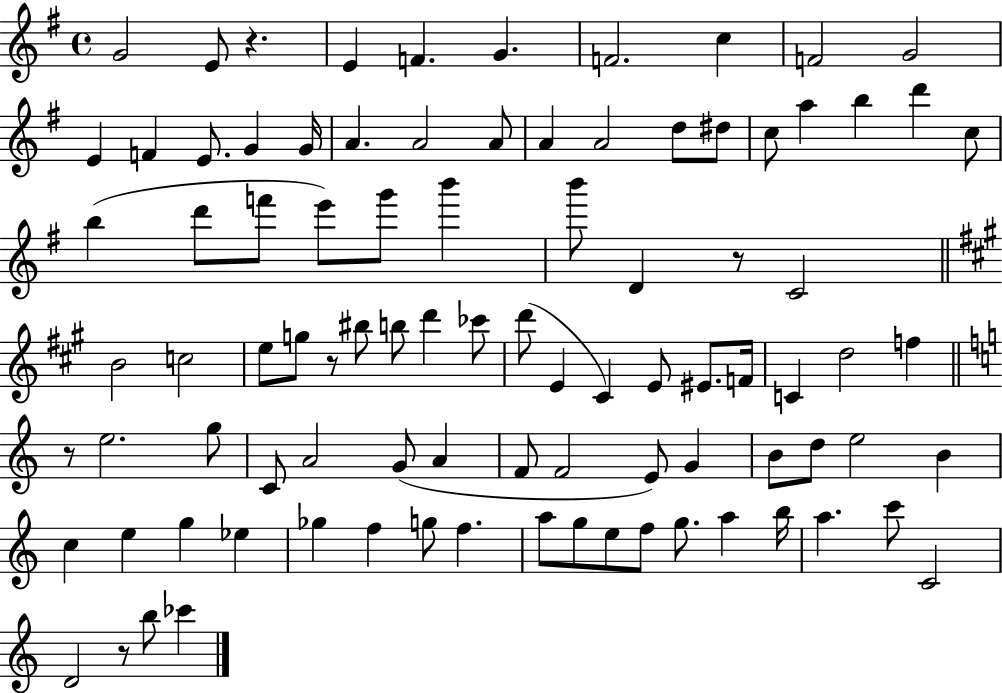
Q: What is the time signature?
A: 4/4